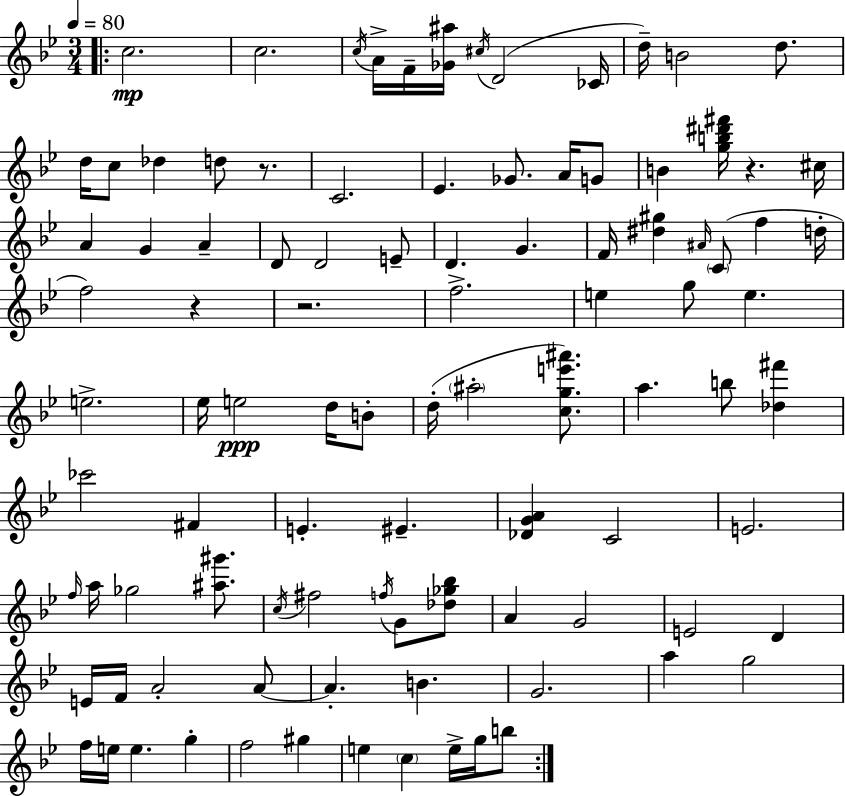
{
  \clef treble
  \numericTimeSignature
  \time 3/4
  \key g \minor
  \tempo 4 = 80
  \repeat volta 2 { \bar ".|:" c''2.\mp | c''2. | \acciaccatura { c''16 } a'16-> f'16-- <ges' ais''>16 \acciaccatura { cis''16 } d'2( ces'16 | d''16--) b'2 d''8. | \break d''16 c''8 des''4 d''8 r8. | c'2. | ees'4. ges'8. a'16 g'8 | b'4 <g'' b'' dis''' fis'''>16 r4. cis''16 | \break a'4 g'4 a'4-- | d'8 d'2 e'8-- | d'4. g'4. | f'16 <dis'' gis''>4 \grace { ais'16 }( \parenthesize c'8 f''4 d''16-. | \break f''2) r4 | r2. | f''2.-> | e''4 g''8 e''4. | \break e''2.-> | ees''16 e''2\ppp d''16 b'8-. | d''16-.( \parenthesize ais''2-. <c'' g'' e''' ais'''>8.) | a''4. b''8 <des'' fis'''>4 | \break ces'''2 fis'4 | e'4.-. eis'4.-- | <des' g' a'>4 c'2 | e'2. | \break \grace { f''16 } a''16 ges''2 <ais'' gis'''>8. | \acciaccatura { c''16 } fis''2 \acciaccatura { f''16 } g'8 <des'' ges'' bes''>8 | a'4 g'2 | e'2 d'4 | \break e'16 f'16 a'2-. a'8~ | a'4.-. b'4. | g'2. | a''4 g''2 | \break f''16 e''16 e''4. g''4-. | f''2 gis''4 | e''4 \parenthesize c''4 e''16-> g''16 b''8 | }
}